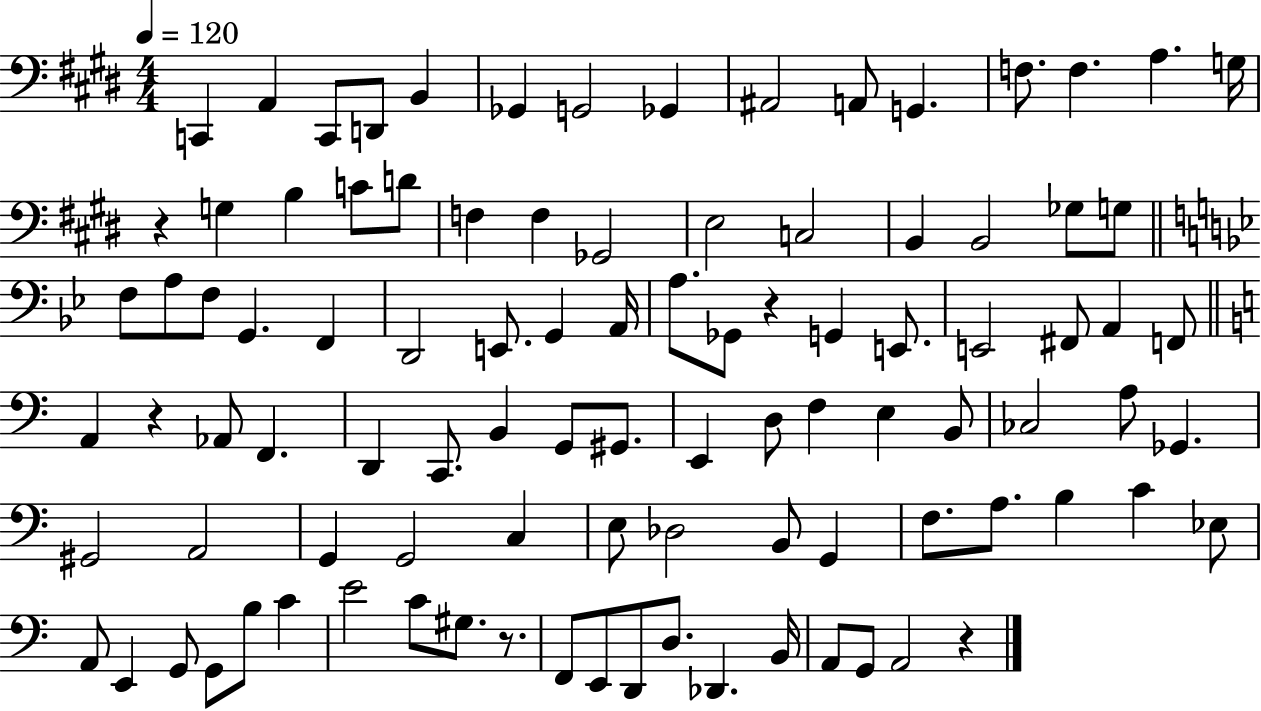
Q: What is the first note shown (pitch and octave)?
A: C2